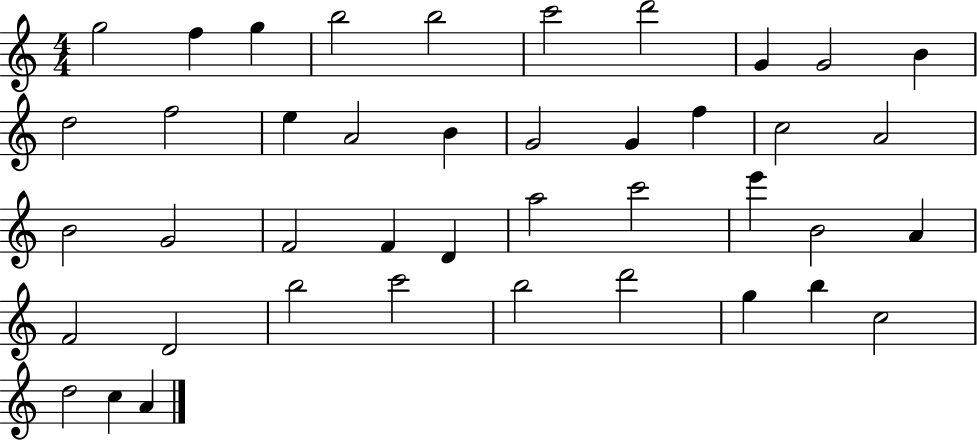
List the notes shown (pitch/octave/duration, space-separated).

G5/h F5/q G5/q B5/h B5/h C6/h D6/h G4/q G4/h B4/q D5/h F5/h E5/q A4/h B4/q G4/h G4/q F5/q C5/h A4/h B4/h G4/h F4/h F4/q D4/q A5/h C6/h E6/q B4/h A4/q F4/h D4/h B5/h C6/h B5/h D6/h G5/q B5/q C5/h D5/h C5/q A4/q